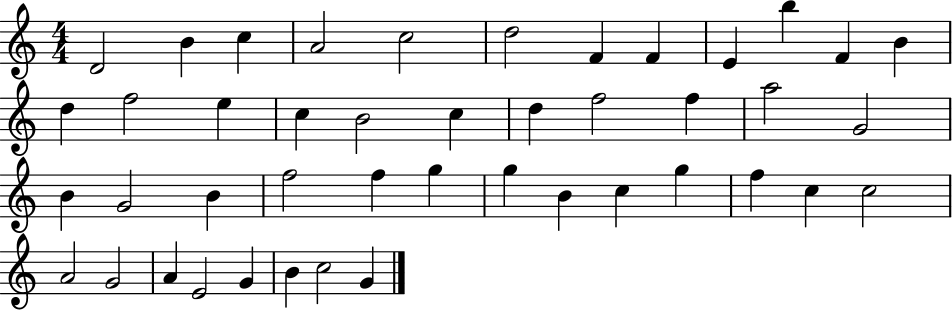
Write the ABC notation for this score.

X:1
T:
M:4/4
L:1/8
K:C
D4 B2 c2 | A4 c4 | d4 F2 F2 | E2 b2 F2 B2 |
d2 f4 e2 | c2 B4 c2 | d2 f4 f2 | a4 G4 |
B2 G4 B2 | f4 f2 g2 | g2 B2 c2 g2 | f2 c2 c4 |
A4 G4 | A2 E4 G2 | B2 c4 G2 |]